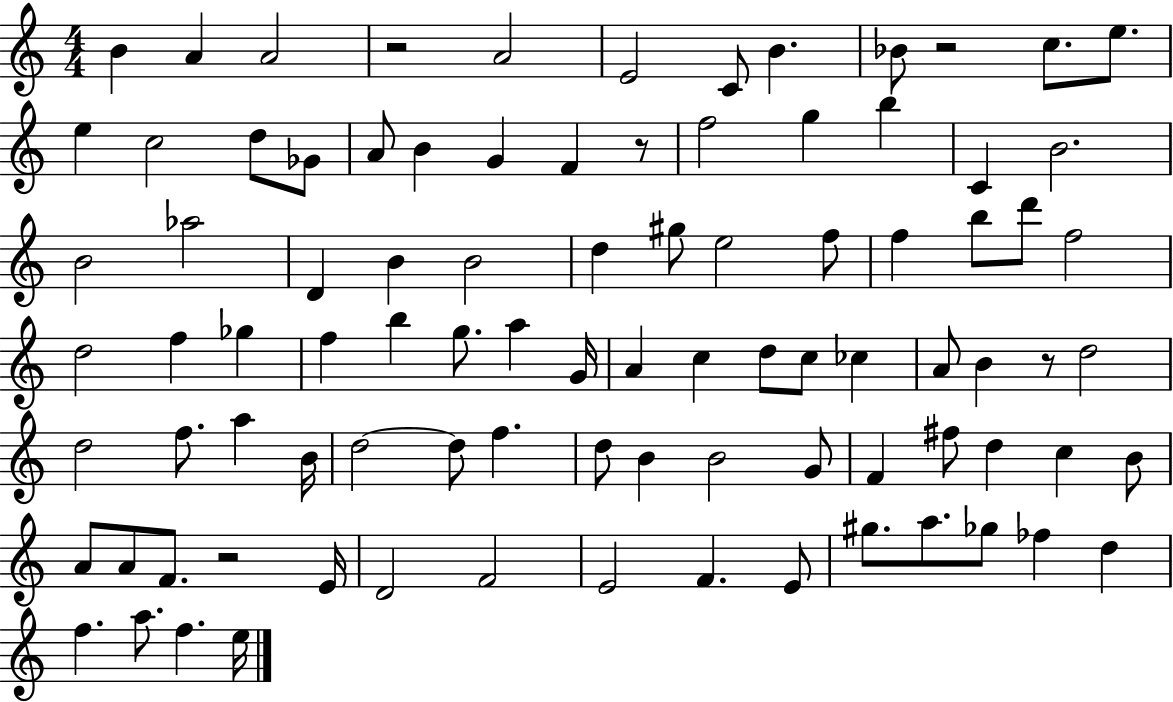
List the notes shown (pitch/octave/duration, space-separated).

B4/q A4/q A4/h R/h A4/h E4/h C4/e B4/q. Bb4/e R/h C5/e. E5/e. E5/q C5/h D5/e Gb4/e A4/e B4/q G4/q F4/q R/e F5/h G5/q B5/q C4/q B4/h. B4/h Ab5/h D4/q B4/q B4/h D5/q G#5/e E5/h F5/e F5/q B5/e D6/e F5/h D5/h F5/q Gb5/q F5/q B5/q G5/e. A5/q G4/s A4/q C5/q D5/e C5/e Cb5/q A4/e B4/q R/e D5/h D5/h F5/e. A5/q B4/s D5/h D5/e F5/q. D5/e B4/q B4/h G4/e F4/q F#5/e D5/q C5/q B4/e A4/e A4/e F4/e. R/h E4/s D4/h F4/h E4/h F4/q. E4/e G#5/e. A5/e. Gb5/e Fb5/q D5/q F5/q. A5/e. F5/q. E5/s